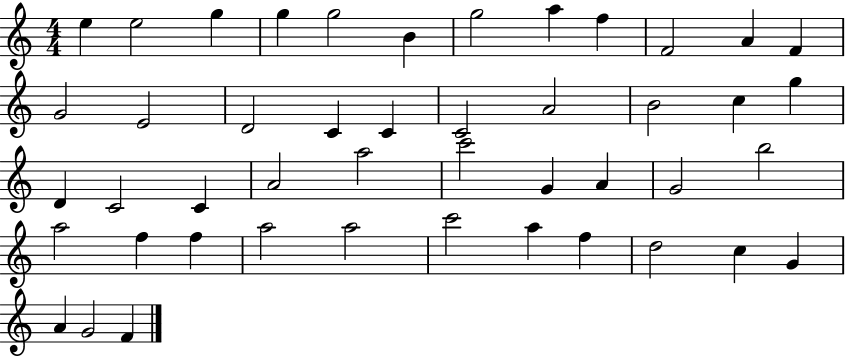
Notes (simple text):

E5/q E5/h G5/q G5/q G5/h B4/q G5/h A5/q F5/q F4/h A4/q F4/q G4/h E4/h D4/h C4/q C4/q C4/h A4/h B4/h C5/q G5/q D4/q C4/h C4/q A4/h A5/h C6/h G4/q A4/q G4/h B5/h A5/h F5/q F5/q A5/h A5/h C6/h A5/q F5/q D5/h C5/q G4/q A4/q G4/h F4/q